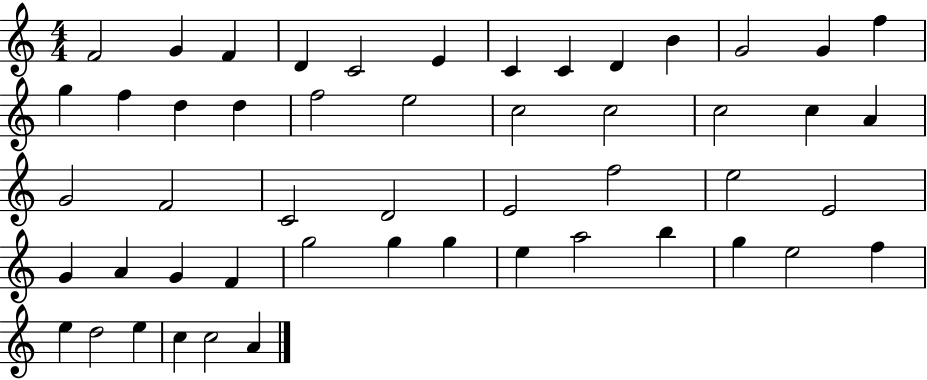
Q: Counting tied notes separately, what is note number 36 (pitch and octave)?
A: F4